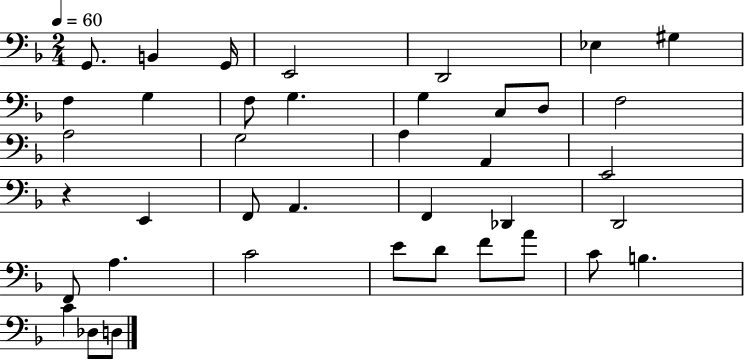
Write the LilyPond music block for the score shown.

{
  \clef bass
  \numericTimeSignature
  \time 2/4
  \key f \major
  \tempo 4 = 60
  g,8. b,4 g,16 | e,2 | d,2 | ees4 gis4 | \break f4 g4 | f8 g4. | g4 c8 d8 | f2 | \break a2 | g2 | a4 a,4 | e,2 | \break r4 e,4 | f,8 a,4. | f,4 des,4 | d,2 | \break f,8 a4. | c'2 | e'8 d'8 f'8 a'8 | c'8 b4. | \break c'4 des8 d8 | \bar "|."
}